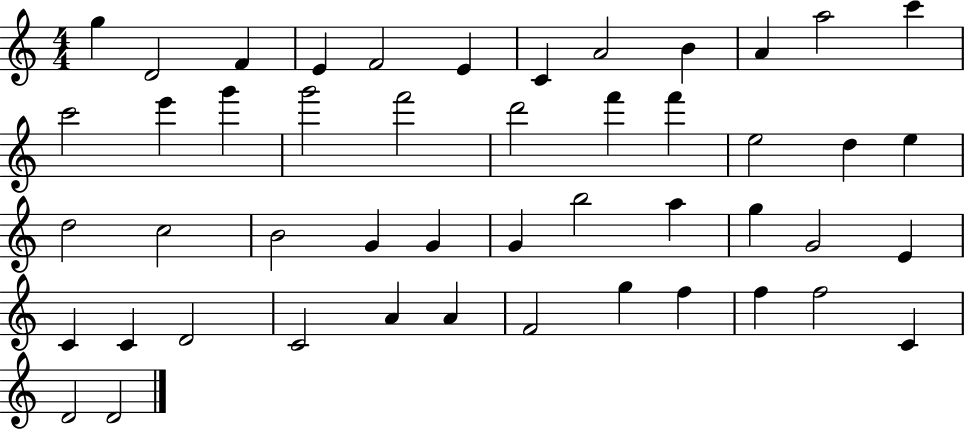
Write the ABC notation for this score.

X:1
T:
M:4/4
L:1/8
K:C
g2 D4 F2 | E2 F4 E2 | C2 A4 B2 | A2 a4 c'2 |
c'4 e'2 g'2 | g'4 f'4 | d'4 f'2 f'2 | e4 d2 e2 |
d4 c4 | B4 G2 G2 | G2 b4 a2 | g2 G4 E2 |
C2 C2 D4 | C4 A2 A2 | F4 g2 f2 | f2 f4 C2 |
D4 D4 |]